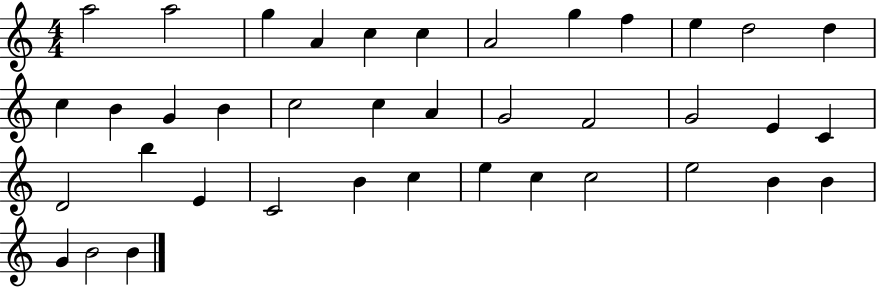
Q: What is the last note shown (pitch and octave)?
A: B4